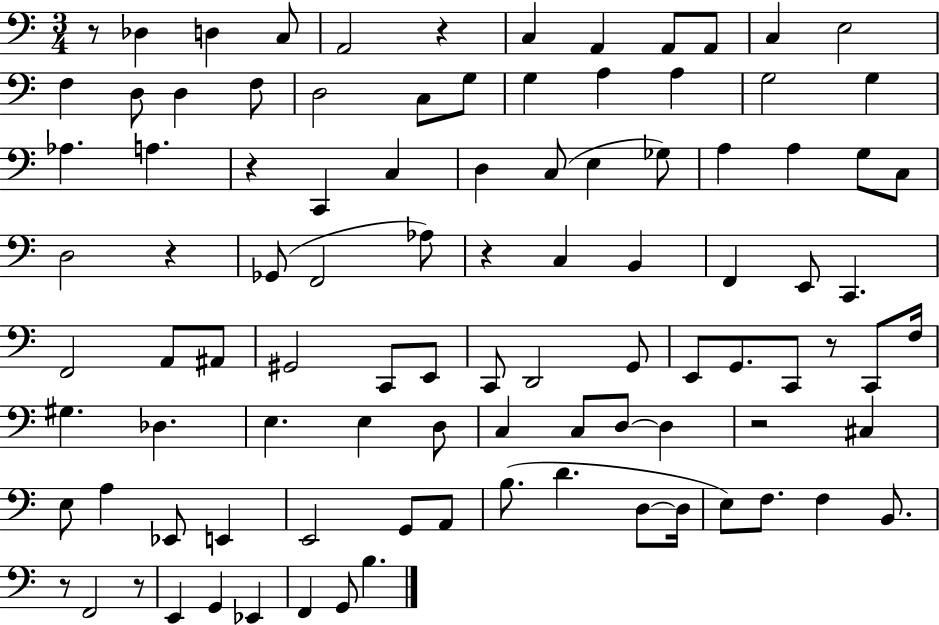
{
  \clef bass
  \numericTimeSignature
  \time 3/4
  \key c \major
  r8 des4 d4 c8 | a,2 r4 | c4 a,4 a,8 a,8 | c4 e2 | \break f4 d8 d4 f8 | d2 c8 g8 | g4 a4 a4 | g2 g4 | \break aes4. a4. | r4 c,4 c4 | d4 c8( e4 ges8) | a4 a4 g8 c8 | \break d2 r4 | ges,8( f,2 aes8) | r4 c4 b,4 | f,4 e,8 c,4. | \break f,2 a,8 ais,8 | gis,2 c,8 e,8 | c,8 d,2 g,8 | e,8 g,8. c,8 r8 c,8 f16 | \break gis4. des4. | e4. e4 d8 | c4 c8 d8~ d4 | r2 cis4 | \break e8 a4 ees,8 e,4 | e,2 g,8 a,8 | b8.( d'4. d8~ d16 | e8) f8. f4 b,8. | \break r8 f,2 r8 | e,4 g,4 ees,4 | f,4 g,8 b4. | \bar "|."
}